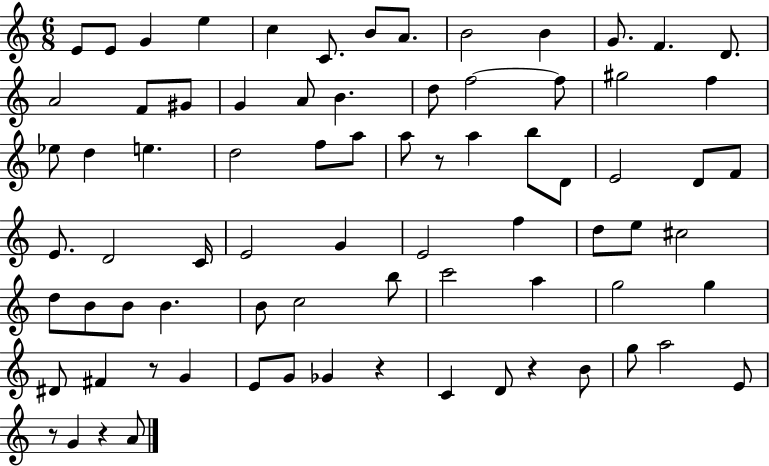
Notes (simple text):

E4/e E4/e G4/q E5/q C5/q C4/e. B4/e A4/e. B4/h B4/q G4/e. F4/q. D4/e. A4/h F4/e G#4/e G4/q A4/e B4/q. D5/e F5/h F5/e G#5/h F5/q Eb5/e D5/q E5/q. D5/h F5/e A5/e A5/e R/e A5/q B5/e D4/e E4/h D4/e F4/e E4/e. D4/h C4/s E4/h G4/q E4/h F5/q D5/e E5/e C#5/h D5/e B4/e B4/e B4/q. B4/e C5/h B5/e C6/h A5/q G5/h G5/q D#4/e F#4/q R/e G4/q E4/e G4/e Gb4/q R/q C4/q D4/e R/q B4/e G5/e A5/h E4/e R/e G4/q R/q A4/e